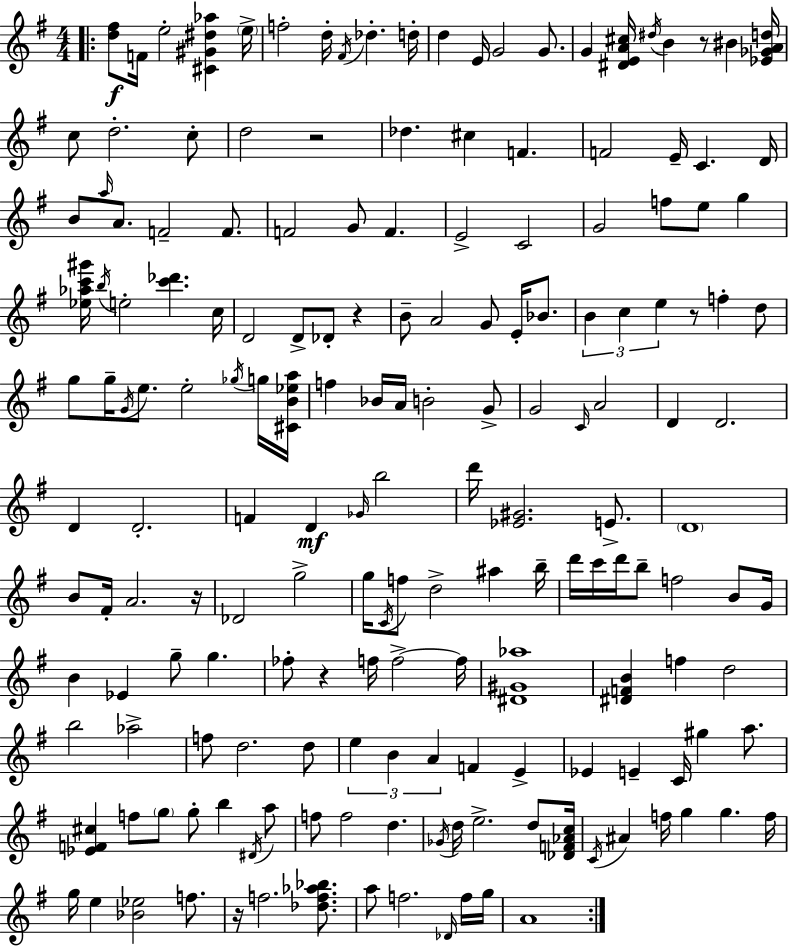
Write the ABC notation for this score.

X:1
T:
M:4/4
L:1/8
K:Em
|: !f![df] =F/2 .e4 [^C^G^d_a]2 !accent!e/2 | .=f4 .d/2 {/^F/2} ._d3 .=d/2 | d2 E/2 G4 G3/2 | G2 [^DEA^c]/2 {/^d/2} B2 z ^B2 [_E_GA=d]/2 |
c .d6 .c | d4 z4 | _d3 ^c2 =F3 | =F4 !tenuto!E/2 C3 D/2 |
B {a/2} A3/2 !tenuto!=F4 =F3/2 | =F4 G =F3 | !accent!E4 C4 | G4 =f e g2 |
[_e_ac'^g']/2 {/b/2} .=e4 [c'_d']3 c/2 | D4 !accent!D ._D z2 | !tenuto!B A4 G .E/2 _B3/2 | (3B2 c2 e2 z .=f2 d |
g !tenuto!g/2 {/G/2} e3/2 .e4 {/_g/2} =g/2 [^CB_ea]/2 | =f2 _B/2 A/2 .=B4 !accent!G | G4 {C/2} A4 | D2 D6 |
D2 .D6 | =F2 !mf!D2 {_G/2} b4 | d'/2 [_E^G]6 !accent!=E3/2 | D8 |
B .F/2 A6 z/2 | _D4 !accent!g4 | g/2 {/C/2} =f !accent!d4 ^a2 !tenuto!b/2 | d'/2 c'/2 d'/2 !tenuto!b =f4 B G/2 |
B2 _E2 !tenuto!g g3 | ._f z2 =f/2 !accent!=f4- =f/2 | [^D^G_a]8 | [^D=FB]2 =f2 =d4 |
b4 !accent!_a4 | =f d6 d | (3e2 B2 A2 =F2 !accent!E2 | _E2 !tenuto!=E2 C/2 ^g2 a3/2 |
[_E=F^c]2 =f g .g b2 {/^D/2} a | =f =f4 d3 | {/_G/2} d/2 !accent!e6 d [_D=F_Ac]/2 | {/C/2} ^A2 =f/2 g2 g3 =f/2 |
g/2 e2 [_B_e]4 =f3/2 | z/2 =f6 [_d=f_a_b]3/2 | a =f6 {_D/2} =f/2 g/2 | A8 :|